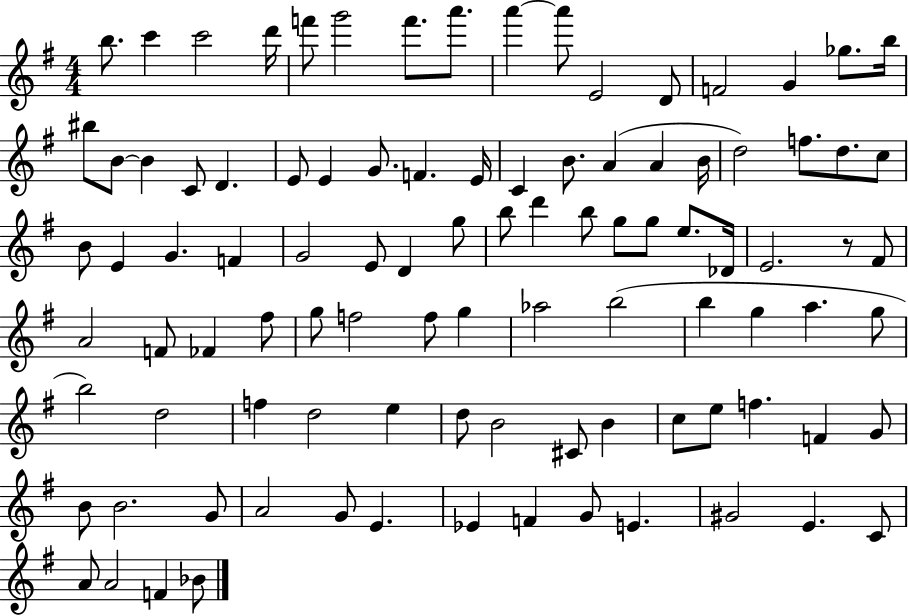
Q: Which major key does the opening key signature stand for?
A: G major